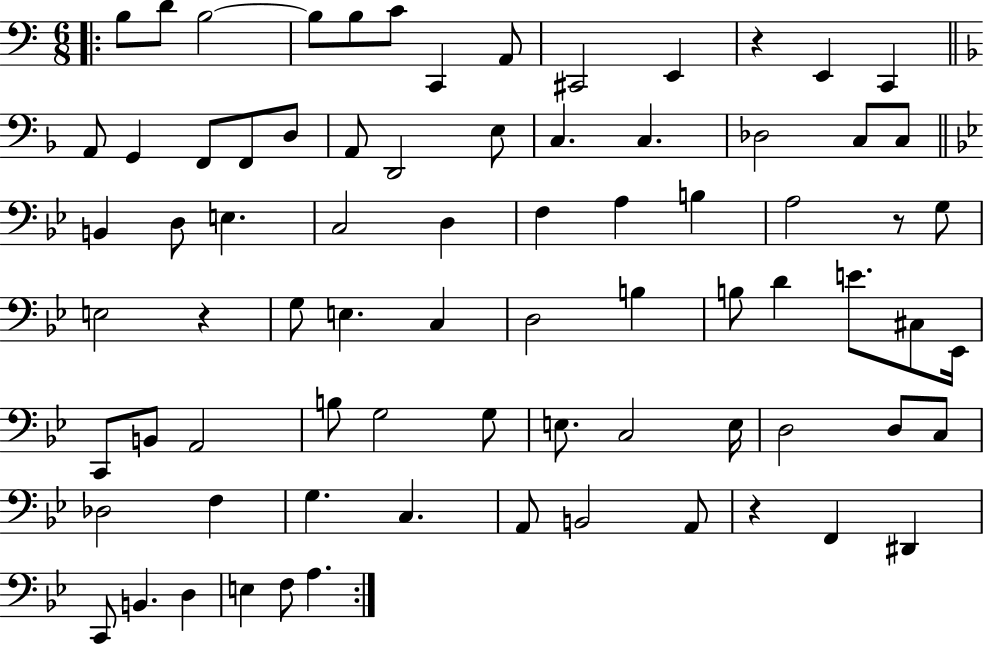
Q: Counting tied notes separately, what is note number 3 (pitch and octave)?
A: B3